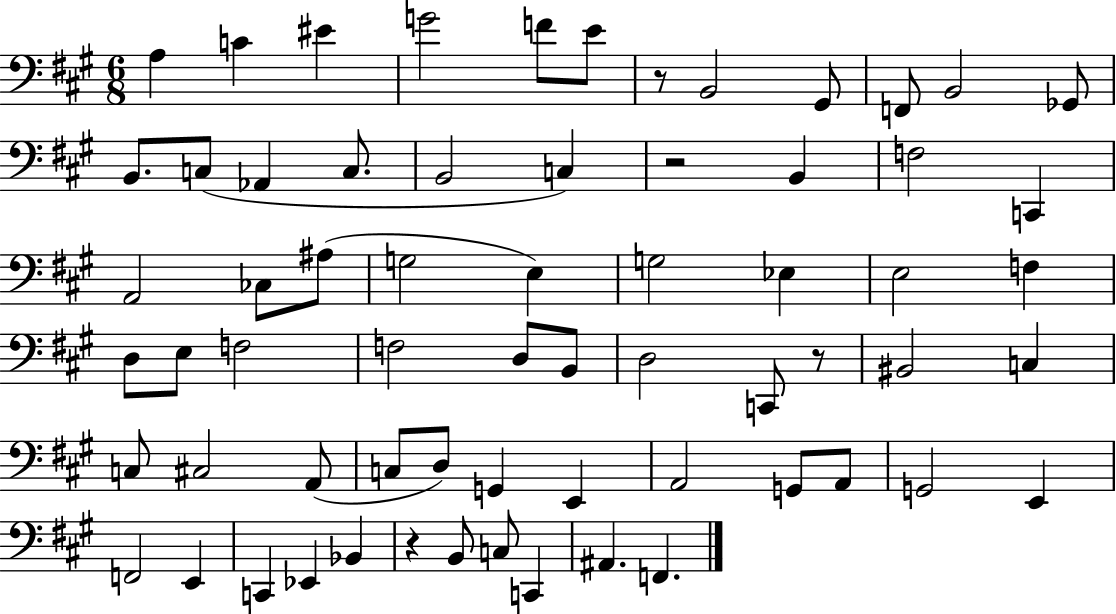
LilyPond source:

{
  \clef bass
  \numericTimeSignature
  \time 6/8
  \key a \major
  a4 c'4 eis'4 | g'2 f'8 e'8 | r8 b,2 gis,8 | f,8 b,2 ges,8 | \break b,8. c8( aes,4 c8. | b,2 c4) | r2 b,4 | f2 c,4 | \break a,2 ces8 ais8( | g2 e4) | g2 ees4 | e2 f4 | \break d8 e8 f2 | f2 d8 b,8 | d2 c,8 r8 | bis,2 c4 | \break c8 cis2 a,8( | c8 d8) g,4 e,4 | a,2 g,8 a,8 | g,2 e,4 | \break f,2 e,4 | c,4 ees,4 bes,4 | r4 b,8 c8 c,4 | ais,4. f,4. | \break \bar "|."
}